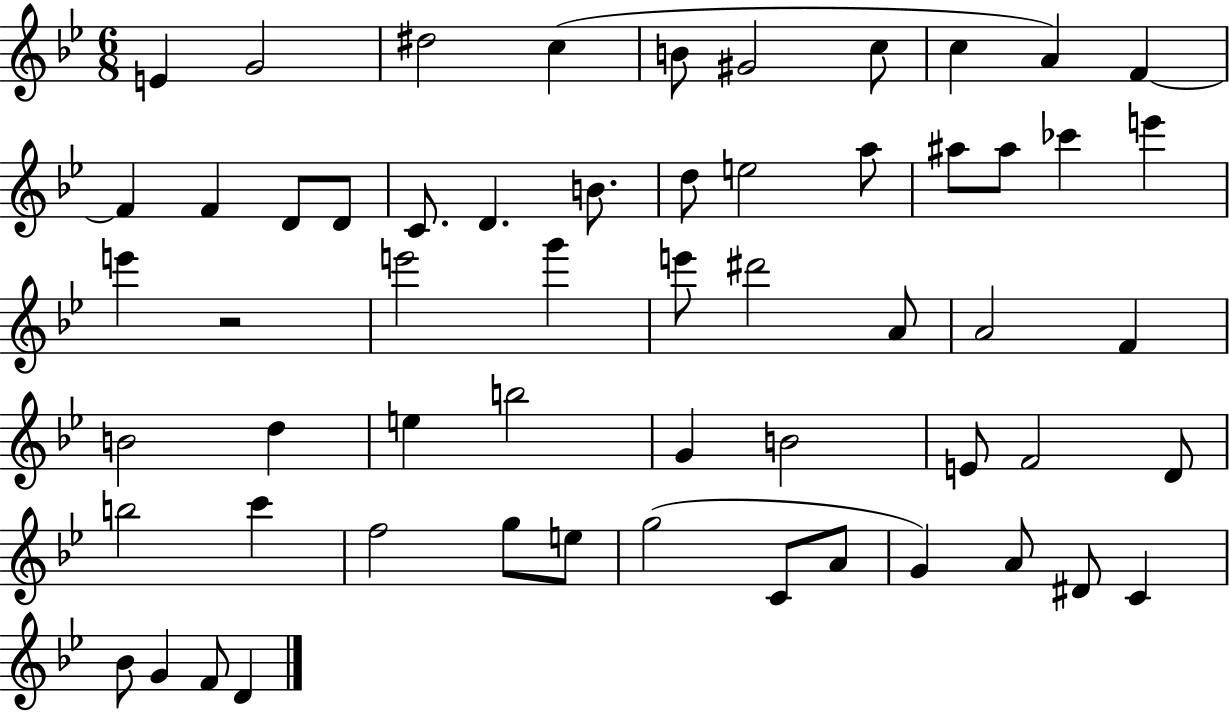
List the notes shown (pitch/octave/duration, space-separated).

E4/q G4/h D#5/h C5/q B4/e G#4/h C5/e C5/q A4/q F4/q F4/q F4/q D4/e D4/e C4/e. D4/q. B4/e. D5/e E5/h A5/e A#5/e A#5/e Cb6/q E6/q E6/q R/h E6/h G6/q E6/e D#6/h A4/e A4/h F4/q B4/h D5/q E5/q B5/h G4/q B4/h E4/e F4/h D4/e B5/h C6/q F5/h G5/e E5/e G5/h C4/e A4/e G4/q A4/e D#4/e C4/q Bb4/e G4/q F4/e D4/q